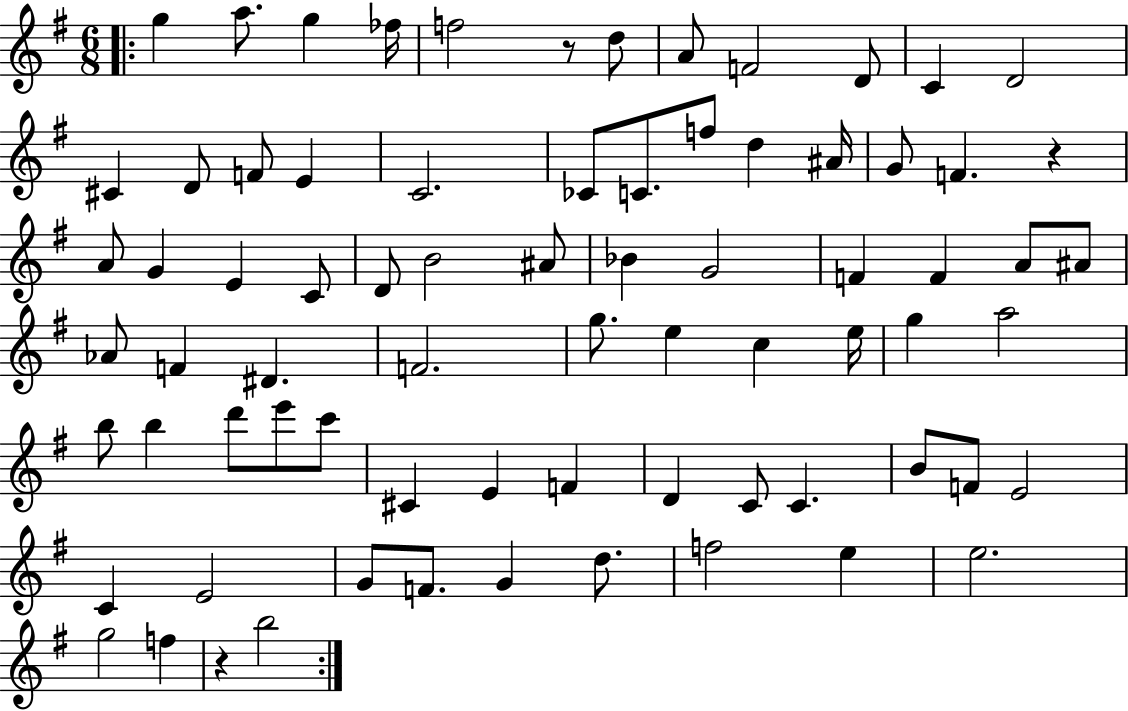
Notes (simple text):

G5/q A5/e. G5/q Fb5/s F5/h R/e D5/e A4/e F4/h D4/e C4/q D4/h C#4/q D4/e F4/e E4/q C4/h. Cb4/e C4/e. F5/e D5/q A#4/s G4/e F4/q. R/q A4/e G4/q E4/q C4/e D4/e B4/h A#4/e Bb4/q G4/h F4/q F4/q A4/e A#4/e Ab4/e F4/q D#4/q. F4/h. G5/e. E5/q C5/q E5/s G5/q A5/h B5/e B5/q D6/e E6/e C6/e C#4/q E4/q F4/q D4/q C4/e C4/q. B4/e F4/e E4/h C4/q E4/h G4/e F4/e. G4/q D5/e. F5/h E5/q E5/h. G5/h F5/q R/q B5/h